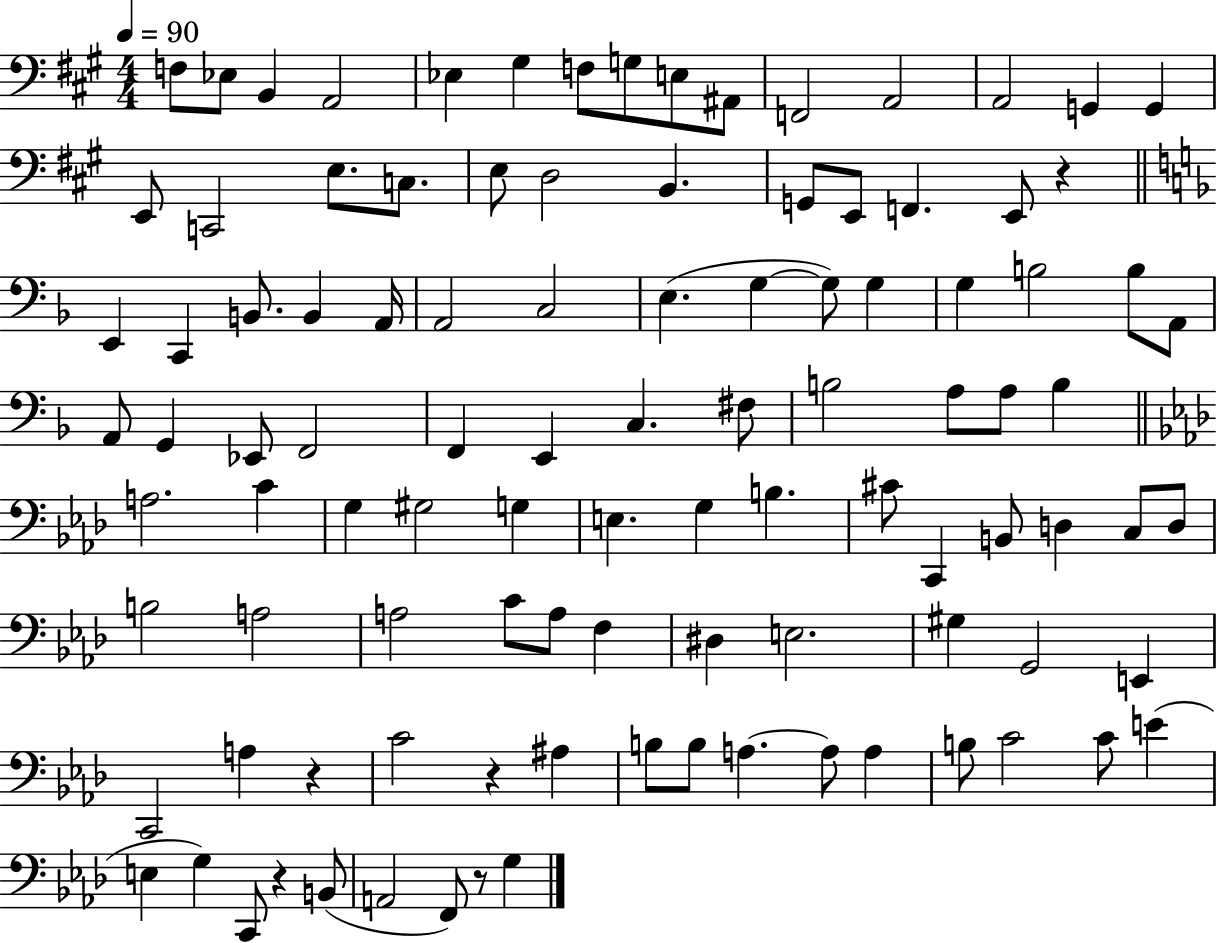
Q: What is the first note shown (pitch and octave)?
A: F3